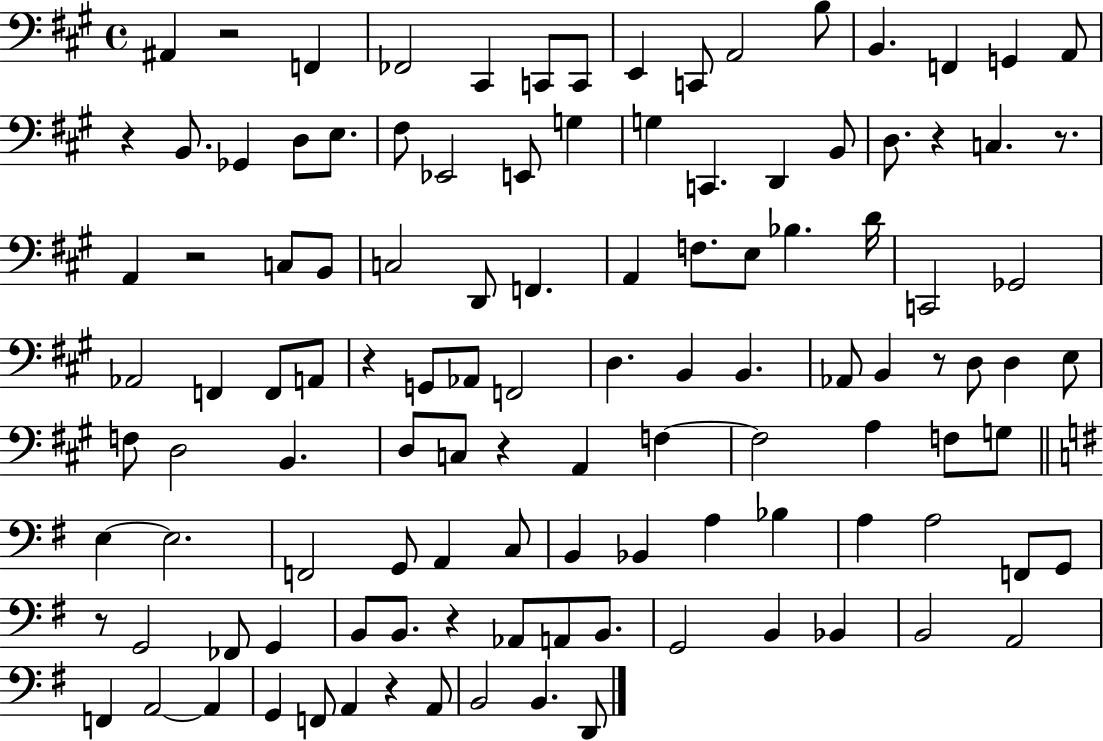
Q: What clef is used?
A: bass